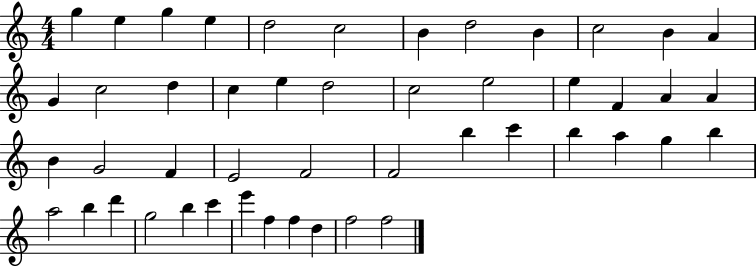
G5/q E5/q G5/q E5/q D5/h C5/h B4/q D5/h B4/q C5/h B4/q A4/q G4/q C5/h D5/q C5/q E5/q D5/h C5/h E5/h E5/q F4/q A4/q A4/q B4/q G4/h F4/q E4/h F4/h F4/h B5/q C6/q B5/q A5/q G5/q B5/q A5/h B5/q D6/q G5/h B5/q C6/q E6/q F5/q F5/q D5/q F5/h F5/h